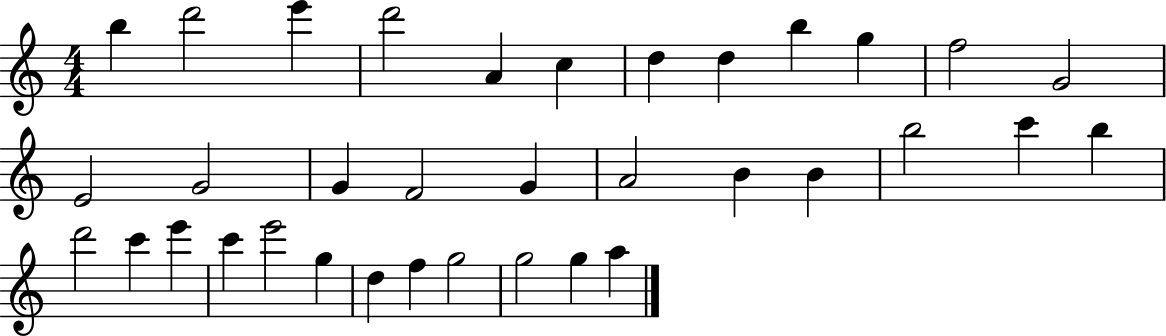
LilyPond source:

{
  \clef treble
  \numericTimeSignature
  \time 4/4
  \key c \major
  b''4 d'''2 e'''4 | d'''2 a'4 c''4 | d''4 d''4 b''4 g''4 | f''2 g'2 | \break e'2 g'2 | g'4 f'2 g'4 | a'2 b'4 b'4 | b''2 c'''4 b''4 | \break d'''2 c'''4 e'''4 | c'''4 e'''2 g''4 | d''4 f''4 g''2 | g''2 g''4 a''4 | \break \bar "|."
}